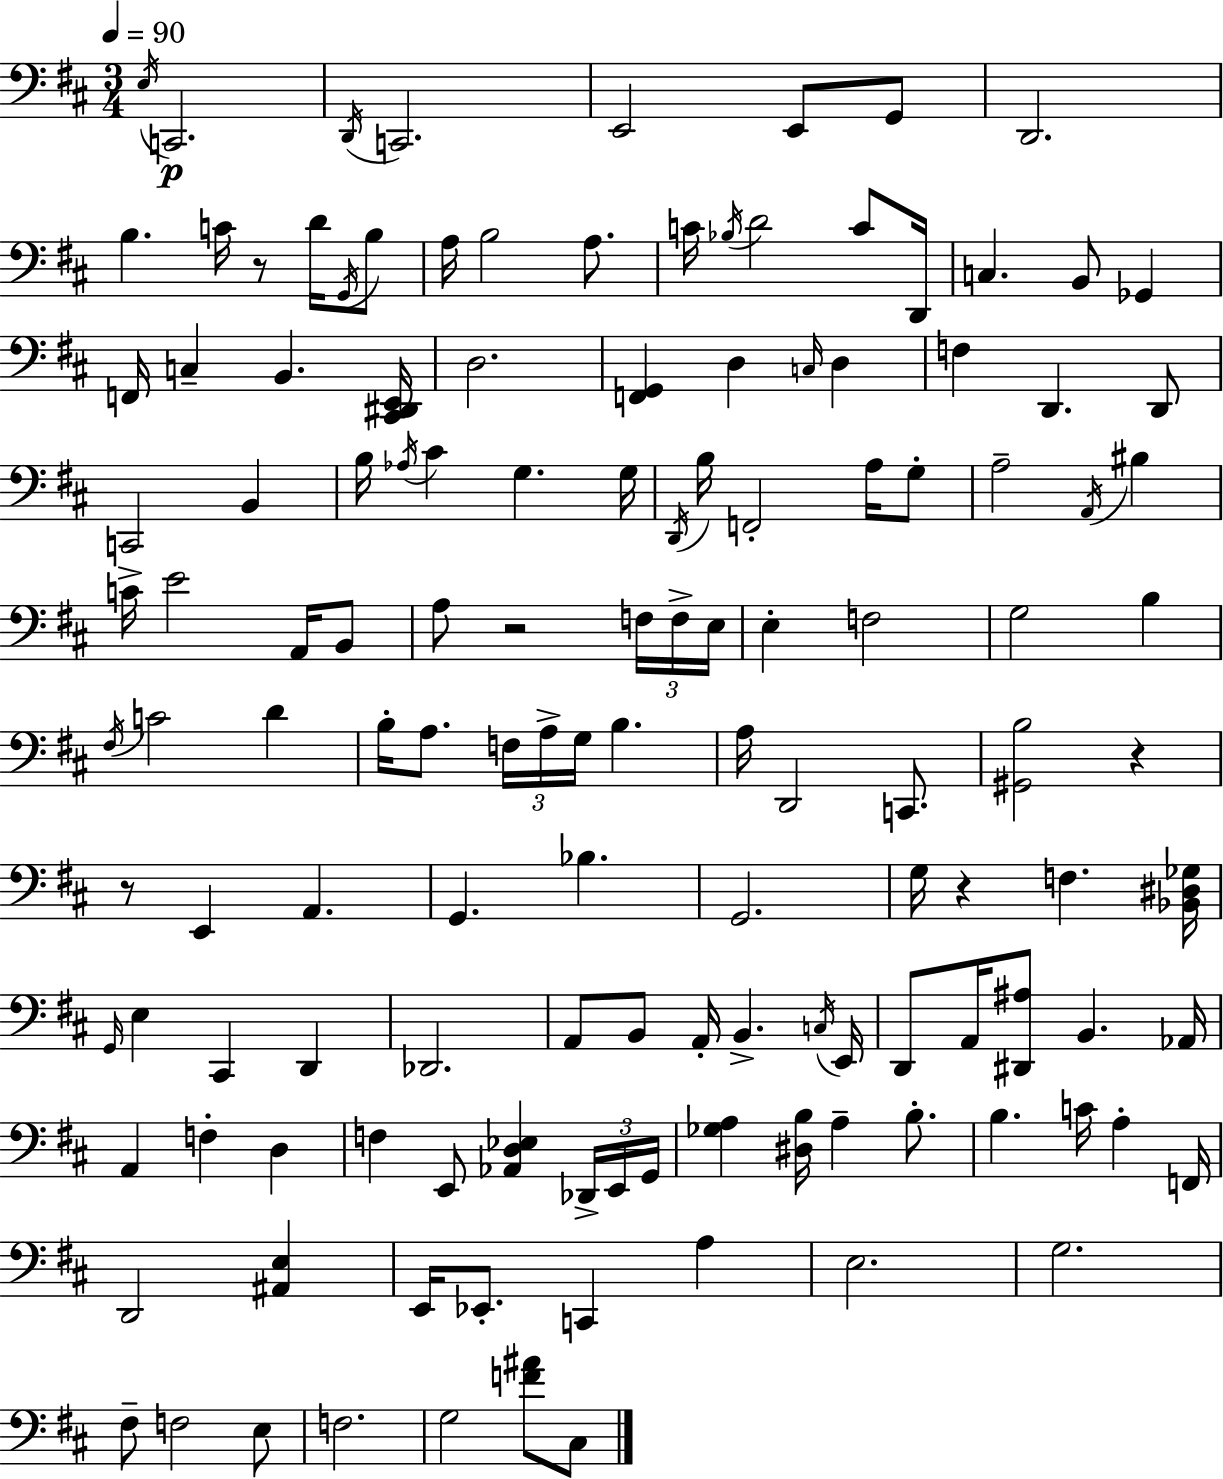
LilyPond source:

{
  \clef bass
  \numericTimeSignature
  \time 3/4
  \key d \major
  \tempo 4 = 90
  \acciaccatura { e16 }\p c,2. | \acciaccatura { d,16 } c,2. | e,2 e,8 g,8 | d,2. | \break b4. c'16 r8 d'16 \acciaccatura { g,16 } b8 | a16 b2 a8. | c'16 \acciaccatura { bes16 } d'2 c'8 d,16 | c4. b,8 ges,4 | \break f,16 c4-- b,4. <cis, dis, e,>16 | d2. | <f, g,>4 d4 \grace { c16 } d4 | f4 d,4. d,8 | \break c,2 b,4 | b16 \acciaccatura { aes16 } cis'4 g4. g16 | \acciaccatura { d,16 } b16 f,2-. a16 g8-. | a2-- \acciaccatura { a,16 } bis4 | \break c'16-> e'2 a,16 b,8 | a8 r2 \tuplet 3/2 { f16 f16-> e16 } | e4-. f2 | g2 b4 | \break \acciaccatura { fis16 } c'2 d'4 | b16-. a8. \tuplet 3/2 { f16 a16-> g16 } b4. | a16 d,2 c,8. | <gis, b>2 r4 | \break r8 e,4 a,4. | g,4. bes4. | g,2. | g16 r4 f4. <bes, dis ges>16 | \break \grace { g,16 } e4 cis,4 d,4 | des,2. | a,8 b,8 a,16-. b,4.-> \acciaccatura { c16 } e,16 | d,8 a,16 <dis, ais>8 b,4. aes,16 | \break a,4 f4-. d4 | f4 e,8 <aes, d ees>4 \tuplet 3/2 { des,16-> e,16 g,16 } | <ges a>4 <dis b>16 a4-- b8.-. | b4. c'16 a4-. f,16 | \break d,2 <ais, e>4 | e,16 ees,8.-. c,4 a4 | e2. | g2. | \break fis8-- f2 e8 | f2. | g2 <f' ais'>8 cis8 | \bar "|."
}